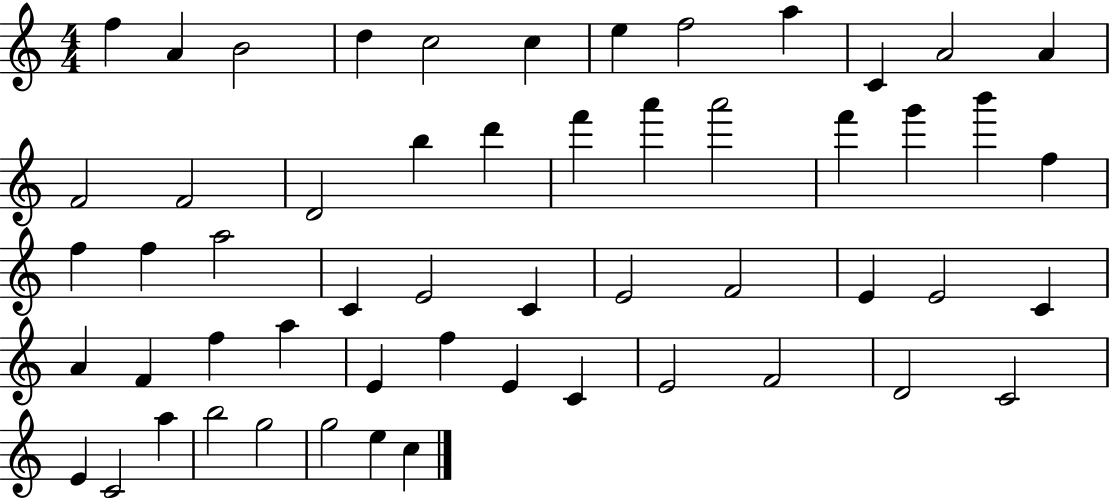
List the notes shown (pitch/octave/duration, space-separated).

F5/q A4/q B4/h D5/q C5/h C5/q E5/q F5/h A5/q C4/q A4/h A4/q F4/h F4/h D4/h B5/q D6/q F6/q A6/q A6/h F6/q G6/q B6/q F5/q F5/q F5/q A5/h C4/q E4/h C4/q E4/h F4/h E4/q E4/h C4/q A4/q F4/q F5/q A5/q E4/q F5/q E4/q C4/q E4/h F4/h D4/h C4/h E4/q C4/h A5/q B5/h G5/h G5/h E5/q C5/q